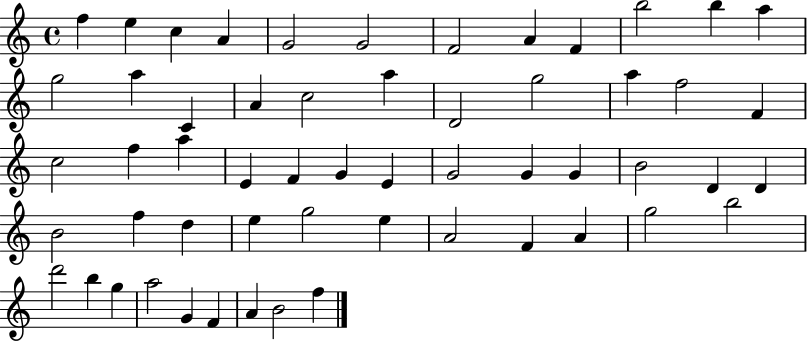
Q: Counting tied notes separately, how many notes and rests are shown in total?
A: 56